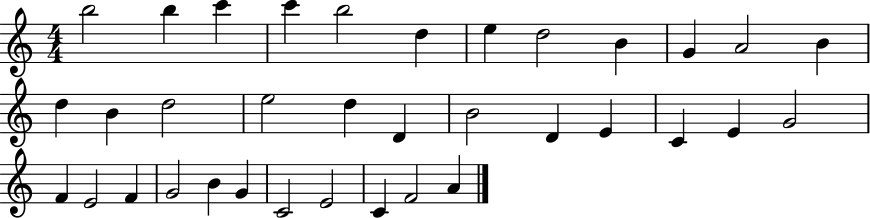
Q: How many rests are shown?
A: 0